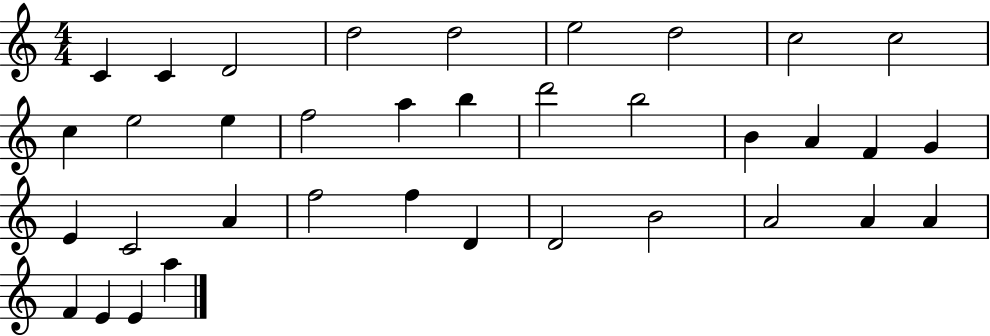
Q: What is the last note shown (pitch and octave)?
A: A5